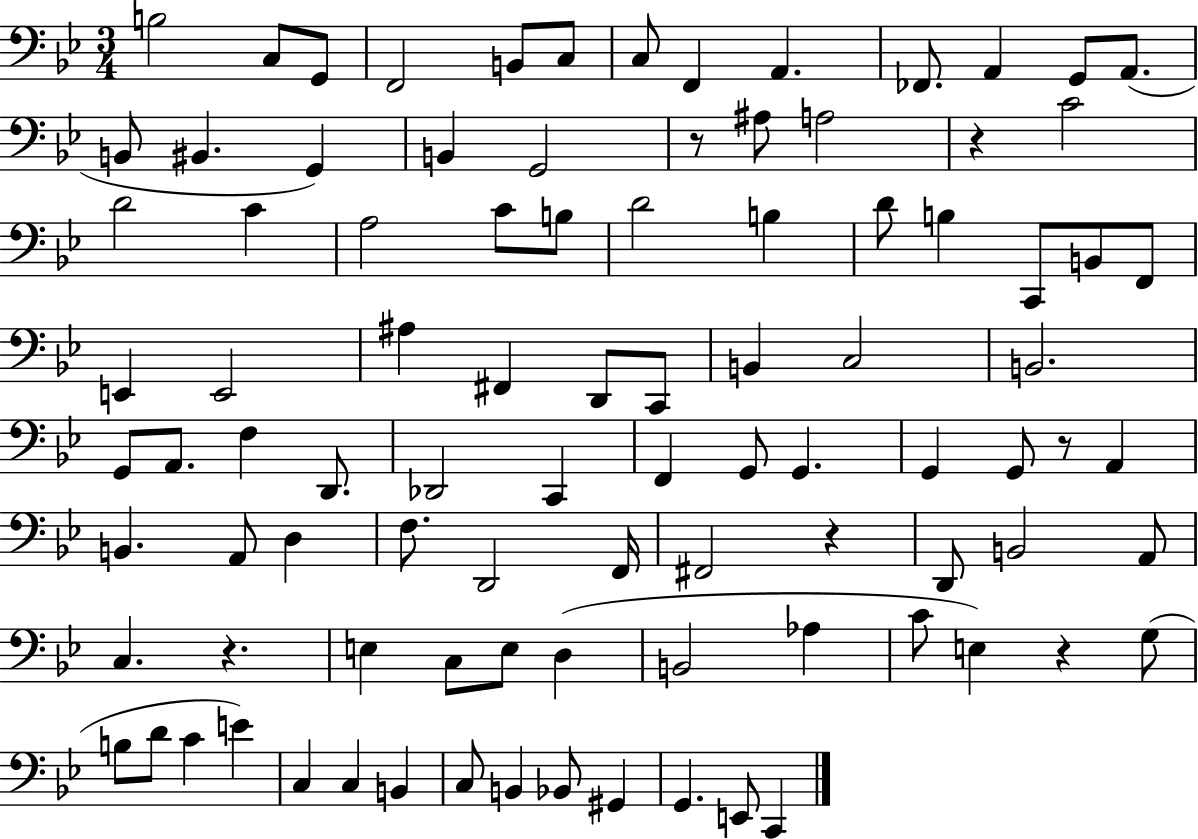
{
  \clef bass
  \numericTimeSignature
  \time 3/4
  \key bes \major
  b2 c8 g,8 | f,2 b,8 c8 | c8 f,4 a,4. | fes,8. a,4 g,8 a,8.( | \break b,8 bis,4. g,4) | b,4 g,2 | r8 ais8 a2 | r4 c'2 | \break d'2 c'4 | a2 c'8 b8 | d'2 b4 | d'8 b4 c,8 b,8 f,8 | \break e,4 e,2 | ais4 fis,4 d,8 c,8 | b,4 c2 | b,2. | \break g,8 a,8. f4 d,8. | des,2 c,4 | f,4 g,8 g,4. | g,4 g,8 r8 a,4 | \break b,4. a,8 d4 | f8. d,2 f,16 | fis,2 r4 | d,8 b,2 a,8 | \break c4. r4. | e4 c8 e8 d4( | b,2 aes4 | c'8 e4) r4 g8( | \break b8 d'8 c'4 e'4) | c4 c4 b,4 | c8 b,4 bes,8 gis,4 | g,4. e,8 c,4 | \break \bar "|."
}